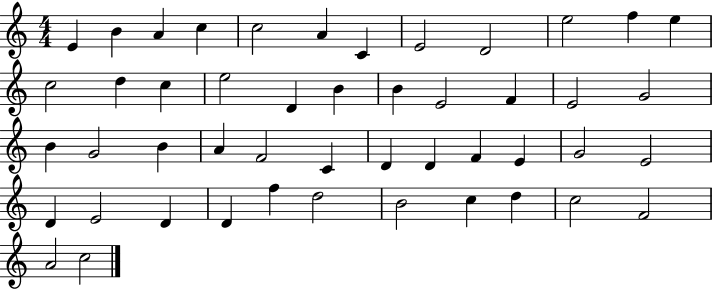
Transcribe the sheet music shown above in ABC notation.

X:1
T:
M:4/4
L:1/8
K:C
E2 B2 A2 c2 | c4 A2 C2 | E4 D4 | e4 f2 e2 |
c4 d2 c2 | e4 D2 B2 | B2 E4 F2 | E4 G4 |
B2 G4 B2 | A2 F4 C2 | D2 D2 F2 E2 | G4 E4 |
D2 E4 D2 | D2 f2 d4 | B4 c2 d2 | c4 F4 |
A4 c4 |]